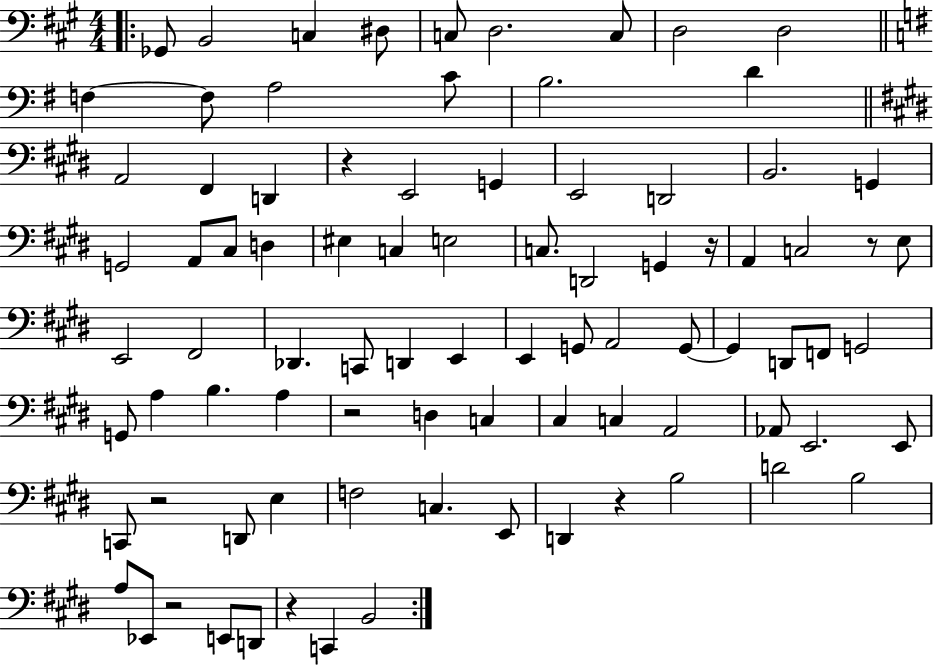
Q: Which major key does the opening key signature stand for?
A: A major